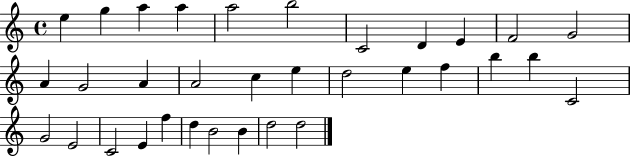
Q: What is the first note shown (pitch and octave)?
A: E5